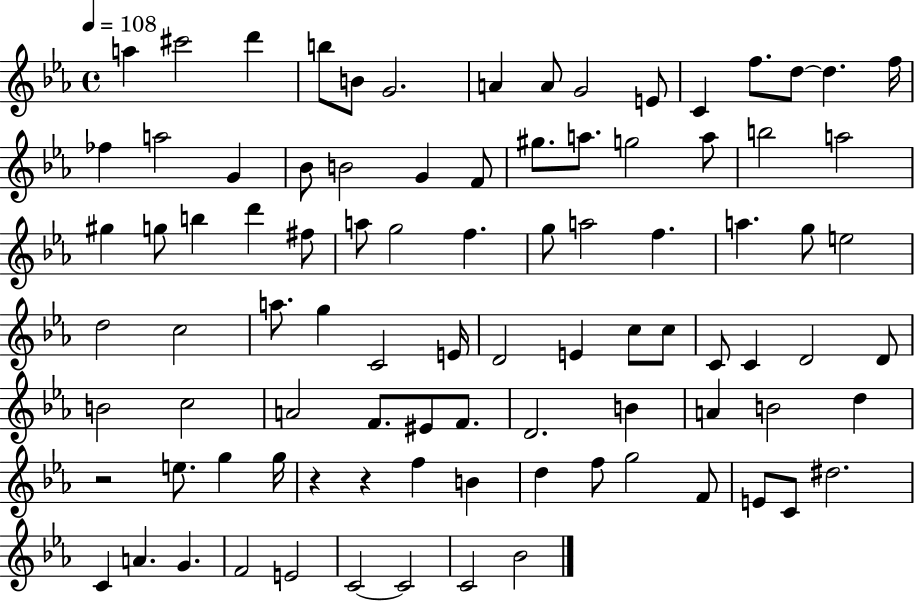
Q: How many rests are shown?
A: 3